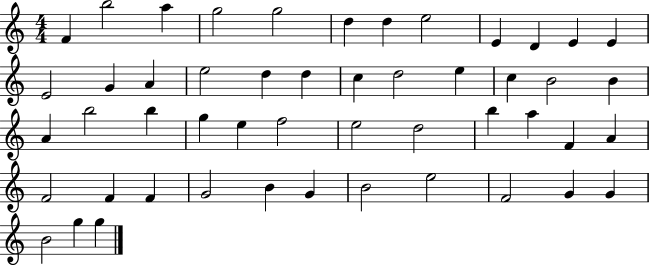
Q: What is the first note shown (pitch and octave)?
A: F4